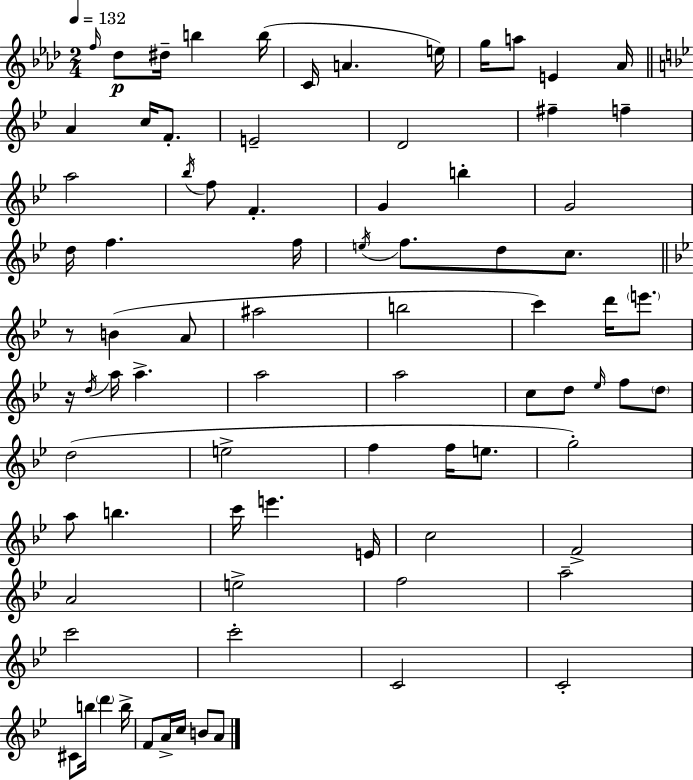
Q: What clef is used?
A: treble